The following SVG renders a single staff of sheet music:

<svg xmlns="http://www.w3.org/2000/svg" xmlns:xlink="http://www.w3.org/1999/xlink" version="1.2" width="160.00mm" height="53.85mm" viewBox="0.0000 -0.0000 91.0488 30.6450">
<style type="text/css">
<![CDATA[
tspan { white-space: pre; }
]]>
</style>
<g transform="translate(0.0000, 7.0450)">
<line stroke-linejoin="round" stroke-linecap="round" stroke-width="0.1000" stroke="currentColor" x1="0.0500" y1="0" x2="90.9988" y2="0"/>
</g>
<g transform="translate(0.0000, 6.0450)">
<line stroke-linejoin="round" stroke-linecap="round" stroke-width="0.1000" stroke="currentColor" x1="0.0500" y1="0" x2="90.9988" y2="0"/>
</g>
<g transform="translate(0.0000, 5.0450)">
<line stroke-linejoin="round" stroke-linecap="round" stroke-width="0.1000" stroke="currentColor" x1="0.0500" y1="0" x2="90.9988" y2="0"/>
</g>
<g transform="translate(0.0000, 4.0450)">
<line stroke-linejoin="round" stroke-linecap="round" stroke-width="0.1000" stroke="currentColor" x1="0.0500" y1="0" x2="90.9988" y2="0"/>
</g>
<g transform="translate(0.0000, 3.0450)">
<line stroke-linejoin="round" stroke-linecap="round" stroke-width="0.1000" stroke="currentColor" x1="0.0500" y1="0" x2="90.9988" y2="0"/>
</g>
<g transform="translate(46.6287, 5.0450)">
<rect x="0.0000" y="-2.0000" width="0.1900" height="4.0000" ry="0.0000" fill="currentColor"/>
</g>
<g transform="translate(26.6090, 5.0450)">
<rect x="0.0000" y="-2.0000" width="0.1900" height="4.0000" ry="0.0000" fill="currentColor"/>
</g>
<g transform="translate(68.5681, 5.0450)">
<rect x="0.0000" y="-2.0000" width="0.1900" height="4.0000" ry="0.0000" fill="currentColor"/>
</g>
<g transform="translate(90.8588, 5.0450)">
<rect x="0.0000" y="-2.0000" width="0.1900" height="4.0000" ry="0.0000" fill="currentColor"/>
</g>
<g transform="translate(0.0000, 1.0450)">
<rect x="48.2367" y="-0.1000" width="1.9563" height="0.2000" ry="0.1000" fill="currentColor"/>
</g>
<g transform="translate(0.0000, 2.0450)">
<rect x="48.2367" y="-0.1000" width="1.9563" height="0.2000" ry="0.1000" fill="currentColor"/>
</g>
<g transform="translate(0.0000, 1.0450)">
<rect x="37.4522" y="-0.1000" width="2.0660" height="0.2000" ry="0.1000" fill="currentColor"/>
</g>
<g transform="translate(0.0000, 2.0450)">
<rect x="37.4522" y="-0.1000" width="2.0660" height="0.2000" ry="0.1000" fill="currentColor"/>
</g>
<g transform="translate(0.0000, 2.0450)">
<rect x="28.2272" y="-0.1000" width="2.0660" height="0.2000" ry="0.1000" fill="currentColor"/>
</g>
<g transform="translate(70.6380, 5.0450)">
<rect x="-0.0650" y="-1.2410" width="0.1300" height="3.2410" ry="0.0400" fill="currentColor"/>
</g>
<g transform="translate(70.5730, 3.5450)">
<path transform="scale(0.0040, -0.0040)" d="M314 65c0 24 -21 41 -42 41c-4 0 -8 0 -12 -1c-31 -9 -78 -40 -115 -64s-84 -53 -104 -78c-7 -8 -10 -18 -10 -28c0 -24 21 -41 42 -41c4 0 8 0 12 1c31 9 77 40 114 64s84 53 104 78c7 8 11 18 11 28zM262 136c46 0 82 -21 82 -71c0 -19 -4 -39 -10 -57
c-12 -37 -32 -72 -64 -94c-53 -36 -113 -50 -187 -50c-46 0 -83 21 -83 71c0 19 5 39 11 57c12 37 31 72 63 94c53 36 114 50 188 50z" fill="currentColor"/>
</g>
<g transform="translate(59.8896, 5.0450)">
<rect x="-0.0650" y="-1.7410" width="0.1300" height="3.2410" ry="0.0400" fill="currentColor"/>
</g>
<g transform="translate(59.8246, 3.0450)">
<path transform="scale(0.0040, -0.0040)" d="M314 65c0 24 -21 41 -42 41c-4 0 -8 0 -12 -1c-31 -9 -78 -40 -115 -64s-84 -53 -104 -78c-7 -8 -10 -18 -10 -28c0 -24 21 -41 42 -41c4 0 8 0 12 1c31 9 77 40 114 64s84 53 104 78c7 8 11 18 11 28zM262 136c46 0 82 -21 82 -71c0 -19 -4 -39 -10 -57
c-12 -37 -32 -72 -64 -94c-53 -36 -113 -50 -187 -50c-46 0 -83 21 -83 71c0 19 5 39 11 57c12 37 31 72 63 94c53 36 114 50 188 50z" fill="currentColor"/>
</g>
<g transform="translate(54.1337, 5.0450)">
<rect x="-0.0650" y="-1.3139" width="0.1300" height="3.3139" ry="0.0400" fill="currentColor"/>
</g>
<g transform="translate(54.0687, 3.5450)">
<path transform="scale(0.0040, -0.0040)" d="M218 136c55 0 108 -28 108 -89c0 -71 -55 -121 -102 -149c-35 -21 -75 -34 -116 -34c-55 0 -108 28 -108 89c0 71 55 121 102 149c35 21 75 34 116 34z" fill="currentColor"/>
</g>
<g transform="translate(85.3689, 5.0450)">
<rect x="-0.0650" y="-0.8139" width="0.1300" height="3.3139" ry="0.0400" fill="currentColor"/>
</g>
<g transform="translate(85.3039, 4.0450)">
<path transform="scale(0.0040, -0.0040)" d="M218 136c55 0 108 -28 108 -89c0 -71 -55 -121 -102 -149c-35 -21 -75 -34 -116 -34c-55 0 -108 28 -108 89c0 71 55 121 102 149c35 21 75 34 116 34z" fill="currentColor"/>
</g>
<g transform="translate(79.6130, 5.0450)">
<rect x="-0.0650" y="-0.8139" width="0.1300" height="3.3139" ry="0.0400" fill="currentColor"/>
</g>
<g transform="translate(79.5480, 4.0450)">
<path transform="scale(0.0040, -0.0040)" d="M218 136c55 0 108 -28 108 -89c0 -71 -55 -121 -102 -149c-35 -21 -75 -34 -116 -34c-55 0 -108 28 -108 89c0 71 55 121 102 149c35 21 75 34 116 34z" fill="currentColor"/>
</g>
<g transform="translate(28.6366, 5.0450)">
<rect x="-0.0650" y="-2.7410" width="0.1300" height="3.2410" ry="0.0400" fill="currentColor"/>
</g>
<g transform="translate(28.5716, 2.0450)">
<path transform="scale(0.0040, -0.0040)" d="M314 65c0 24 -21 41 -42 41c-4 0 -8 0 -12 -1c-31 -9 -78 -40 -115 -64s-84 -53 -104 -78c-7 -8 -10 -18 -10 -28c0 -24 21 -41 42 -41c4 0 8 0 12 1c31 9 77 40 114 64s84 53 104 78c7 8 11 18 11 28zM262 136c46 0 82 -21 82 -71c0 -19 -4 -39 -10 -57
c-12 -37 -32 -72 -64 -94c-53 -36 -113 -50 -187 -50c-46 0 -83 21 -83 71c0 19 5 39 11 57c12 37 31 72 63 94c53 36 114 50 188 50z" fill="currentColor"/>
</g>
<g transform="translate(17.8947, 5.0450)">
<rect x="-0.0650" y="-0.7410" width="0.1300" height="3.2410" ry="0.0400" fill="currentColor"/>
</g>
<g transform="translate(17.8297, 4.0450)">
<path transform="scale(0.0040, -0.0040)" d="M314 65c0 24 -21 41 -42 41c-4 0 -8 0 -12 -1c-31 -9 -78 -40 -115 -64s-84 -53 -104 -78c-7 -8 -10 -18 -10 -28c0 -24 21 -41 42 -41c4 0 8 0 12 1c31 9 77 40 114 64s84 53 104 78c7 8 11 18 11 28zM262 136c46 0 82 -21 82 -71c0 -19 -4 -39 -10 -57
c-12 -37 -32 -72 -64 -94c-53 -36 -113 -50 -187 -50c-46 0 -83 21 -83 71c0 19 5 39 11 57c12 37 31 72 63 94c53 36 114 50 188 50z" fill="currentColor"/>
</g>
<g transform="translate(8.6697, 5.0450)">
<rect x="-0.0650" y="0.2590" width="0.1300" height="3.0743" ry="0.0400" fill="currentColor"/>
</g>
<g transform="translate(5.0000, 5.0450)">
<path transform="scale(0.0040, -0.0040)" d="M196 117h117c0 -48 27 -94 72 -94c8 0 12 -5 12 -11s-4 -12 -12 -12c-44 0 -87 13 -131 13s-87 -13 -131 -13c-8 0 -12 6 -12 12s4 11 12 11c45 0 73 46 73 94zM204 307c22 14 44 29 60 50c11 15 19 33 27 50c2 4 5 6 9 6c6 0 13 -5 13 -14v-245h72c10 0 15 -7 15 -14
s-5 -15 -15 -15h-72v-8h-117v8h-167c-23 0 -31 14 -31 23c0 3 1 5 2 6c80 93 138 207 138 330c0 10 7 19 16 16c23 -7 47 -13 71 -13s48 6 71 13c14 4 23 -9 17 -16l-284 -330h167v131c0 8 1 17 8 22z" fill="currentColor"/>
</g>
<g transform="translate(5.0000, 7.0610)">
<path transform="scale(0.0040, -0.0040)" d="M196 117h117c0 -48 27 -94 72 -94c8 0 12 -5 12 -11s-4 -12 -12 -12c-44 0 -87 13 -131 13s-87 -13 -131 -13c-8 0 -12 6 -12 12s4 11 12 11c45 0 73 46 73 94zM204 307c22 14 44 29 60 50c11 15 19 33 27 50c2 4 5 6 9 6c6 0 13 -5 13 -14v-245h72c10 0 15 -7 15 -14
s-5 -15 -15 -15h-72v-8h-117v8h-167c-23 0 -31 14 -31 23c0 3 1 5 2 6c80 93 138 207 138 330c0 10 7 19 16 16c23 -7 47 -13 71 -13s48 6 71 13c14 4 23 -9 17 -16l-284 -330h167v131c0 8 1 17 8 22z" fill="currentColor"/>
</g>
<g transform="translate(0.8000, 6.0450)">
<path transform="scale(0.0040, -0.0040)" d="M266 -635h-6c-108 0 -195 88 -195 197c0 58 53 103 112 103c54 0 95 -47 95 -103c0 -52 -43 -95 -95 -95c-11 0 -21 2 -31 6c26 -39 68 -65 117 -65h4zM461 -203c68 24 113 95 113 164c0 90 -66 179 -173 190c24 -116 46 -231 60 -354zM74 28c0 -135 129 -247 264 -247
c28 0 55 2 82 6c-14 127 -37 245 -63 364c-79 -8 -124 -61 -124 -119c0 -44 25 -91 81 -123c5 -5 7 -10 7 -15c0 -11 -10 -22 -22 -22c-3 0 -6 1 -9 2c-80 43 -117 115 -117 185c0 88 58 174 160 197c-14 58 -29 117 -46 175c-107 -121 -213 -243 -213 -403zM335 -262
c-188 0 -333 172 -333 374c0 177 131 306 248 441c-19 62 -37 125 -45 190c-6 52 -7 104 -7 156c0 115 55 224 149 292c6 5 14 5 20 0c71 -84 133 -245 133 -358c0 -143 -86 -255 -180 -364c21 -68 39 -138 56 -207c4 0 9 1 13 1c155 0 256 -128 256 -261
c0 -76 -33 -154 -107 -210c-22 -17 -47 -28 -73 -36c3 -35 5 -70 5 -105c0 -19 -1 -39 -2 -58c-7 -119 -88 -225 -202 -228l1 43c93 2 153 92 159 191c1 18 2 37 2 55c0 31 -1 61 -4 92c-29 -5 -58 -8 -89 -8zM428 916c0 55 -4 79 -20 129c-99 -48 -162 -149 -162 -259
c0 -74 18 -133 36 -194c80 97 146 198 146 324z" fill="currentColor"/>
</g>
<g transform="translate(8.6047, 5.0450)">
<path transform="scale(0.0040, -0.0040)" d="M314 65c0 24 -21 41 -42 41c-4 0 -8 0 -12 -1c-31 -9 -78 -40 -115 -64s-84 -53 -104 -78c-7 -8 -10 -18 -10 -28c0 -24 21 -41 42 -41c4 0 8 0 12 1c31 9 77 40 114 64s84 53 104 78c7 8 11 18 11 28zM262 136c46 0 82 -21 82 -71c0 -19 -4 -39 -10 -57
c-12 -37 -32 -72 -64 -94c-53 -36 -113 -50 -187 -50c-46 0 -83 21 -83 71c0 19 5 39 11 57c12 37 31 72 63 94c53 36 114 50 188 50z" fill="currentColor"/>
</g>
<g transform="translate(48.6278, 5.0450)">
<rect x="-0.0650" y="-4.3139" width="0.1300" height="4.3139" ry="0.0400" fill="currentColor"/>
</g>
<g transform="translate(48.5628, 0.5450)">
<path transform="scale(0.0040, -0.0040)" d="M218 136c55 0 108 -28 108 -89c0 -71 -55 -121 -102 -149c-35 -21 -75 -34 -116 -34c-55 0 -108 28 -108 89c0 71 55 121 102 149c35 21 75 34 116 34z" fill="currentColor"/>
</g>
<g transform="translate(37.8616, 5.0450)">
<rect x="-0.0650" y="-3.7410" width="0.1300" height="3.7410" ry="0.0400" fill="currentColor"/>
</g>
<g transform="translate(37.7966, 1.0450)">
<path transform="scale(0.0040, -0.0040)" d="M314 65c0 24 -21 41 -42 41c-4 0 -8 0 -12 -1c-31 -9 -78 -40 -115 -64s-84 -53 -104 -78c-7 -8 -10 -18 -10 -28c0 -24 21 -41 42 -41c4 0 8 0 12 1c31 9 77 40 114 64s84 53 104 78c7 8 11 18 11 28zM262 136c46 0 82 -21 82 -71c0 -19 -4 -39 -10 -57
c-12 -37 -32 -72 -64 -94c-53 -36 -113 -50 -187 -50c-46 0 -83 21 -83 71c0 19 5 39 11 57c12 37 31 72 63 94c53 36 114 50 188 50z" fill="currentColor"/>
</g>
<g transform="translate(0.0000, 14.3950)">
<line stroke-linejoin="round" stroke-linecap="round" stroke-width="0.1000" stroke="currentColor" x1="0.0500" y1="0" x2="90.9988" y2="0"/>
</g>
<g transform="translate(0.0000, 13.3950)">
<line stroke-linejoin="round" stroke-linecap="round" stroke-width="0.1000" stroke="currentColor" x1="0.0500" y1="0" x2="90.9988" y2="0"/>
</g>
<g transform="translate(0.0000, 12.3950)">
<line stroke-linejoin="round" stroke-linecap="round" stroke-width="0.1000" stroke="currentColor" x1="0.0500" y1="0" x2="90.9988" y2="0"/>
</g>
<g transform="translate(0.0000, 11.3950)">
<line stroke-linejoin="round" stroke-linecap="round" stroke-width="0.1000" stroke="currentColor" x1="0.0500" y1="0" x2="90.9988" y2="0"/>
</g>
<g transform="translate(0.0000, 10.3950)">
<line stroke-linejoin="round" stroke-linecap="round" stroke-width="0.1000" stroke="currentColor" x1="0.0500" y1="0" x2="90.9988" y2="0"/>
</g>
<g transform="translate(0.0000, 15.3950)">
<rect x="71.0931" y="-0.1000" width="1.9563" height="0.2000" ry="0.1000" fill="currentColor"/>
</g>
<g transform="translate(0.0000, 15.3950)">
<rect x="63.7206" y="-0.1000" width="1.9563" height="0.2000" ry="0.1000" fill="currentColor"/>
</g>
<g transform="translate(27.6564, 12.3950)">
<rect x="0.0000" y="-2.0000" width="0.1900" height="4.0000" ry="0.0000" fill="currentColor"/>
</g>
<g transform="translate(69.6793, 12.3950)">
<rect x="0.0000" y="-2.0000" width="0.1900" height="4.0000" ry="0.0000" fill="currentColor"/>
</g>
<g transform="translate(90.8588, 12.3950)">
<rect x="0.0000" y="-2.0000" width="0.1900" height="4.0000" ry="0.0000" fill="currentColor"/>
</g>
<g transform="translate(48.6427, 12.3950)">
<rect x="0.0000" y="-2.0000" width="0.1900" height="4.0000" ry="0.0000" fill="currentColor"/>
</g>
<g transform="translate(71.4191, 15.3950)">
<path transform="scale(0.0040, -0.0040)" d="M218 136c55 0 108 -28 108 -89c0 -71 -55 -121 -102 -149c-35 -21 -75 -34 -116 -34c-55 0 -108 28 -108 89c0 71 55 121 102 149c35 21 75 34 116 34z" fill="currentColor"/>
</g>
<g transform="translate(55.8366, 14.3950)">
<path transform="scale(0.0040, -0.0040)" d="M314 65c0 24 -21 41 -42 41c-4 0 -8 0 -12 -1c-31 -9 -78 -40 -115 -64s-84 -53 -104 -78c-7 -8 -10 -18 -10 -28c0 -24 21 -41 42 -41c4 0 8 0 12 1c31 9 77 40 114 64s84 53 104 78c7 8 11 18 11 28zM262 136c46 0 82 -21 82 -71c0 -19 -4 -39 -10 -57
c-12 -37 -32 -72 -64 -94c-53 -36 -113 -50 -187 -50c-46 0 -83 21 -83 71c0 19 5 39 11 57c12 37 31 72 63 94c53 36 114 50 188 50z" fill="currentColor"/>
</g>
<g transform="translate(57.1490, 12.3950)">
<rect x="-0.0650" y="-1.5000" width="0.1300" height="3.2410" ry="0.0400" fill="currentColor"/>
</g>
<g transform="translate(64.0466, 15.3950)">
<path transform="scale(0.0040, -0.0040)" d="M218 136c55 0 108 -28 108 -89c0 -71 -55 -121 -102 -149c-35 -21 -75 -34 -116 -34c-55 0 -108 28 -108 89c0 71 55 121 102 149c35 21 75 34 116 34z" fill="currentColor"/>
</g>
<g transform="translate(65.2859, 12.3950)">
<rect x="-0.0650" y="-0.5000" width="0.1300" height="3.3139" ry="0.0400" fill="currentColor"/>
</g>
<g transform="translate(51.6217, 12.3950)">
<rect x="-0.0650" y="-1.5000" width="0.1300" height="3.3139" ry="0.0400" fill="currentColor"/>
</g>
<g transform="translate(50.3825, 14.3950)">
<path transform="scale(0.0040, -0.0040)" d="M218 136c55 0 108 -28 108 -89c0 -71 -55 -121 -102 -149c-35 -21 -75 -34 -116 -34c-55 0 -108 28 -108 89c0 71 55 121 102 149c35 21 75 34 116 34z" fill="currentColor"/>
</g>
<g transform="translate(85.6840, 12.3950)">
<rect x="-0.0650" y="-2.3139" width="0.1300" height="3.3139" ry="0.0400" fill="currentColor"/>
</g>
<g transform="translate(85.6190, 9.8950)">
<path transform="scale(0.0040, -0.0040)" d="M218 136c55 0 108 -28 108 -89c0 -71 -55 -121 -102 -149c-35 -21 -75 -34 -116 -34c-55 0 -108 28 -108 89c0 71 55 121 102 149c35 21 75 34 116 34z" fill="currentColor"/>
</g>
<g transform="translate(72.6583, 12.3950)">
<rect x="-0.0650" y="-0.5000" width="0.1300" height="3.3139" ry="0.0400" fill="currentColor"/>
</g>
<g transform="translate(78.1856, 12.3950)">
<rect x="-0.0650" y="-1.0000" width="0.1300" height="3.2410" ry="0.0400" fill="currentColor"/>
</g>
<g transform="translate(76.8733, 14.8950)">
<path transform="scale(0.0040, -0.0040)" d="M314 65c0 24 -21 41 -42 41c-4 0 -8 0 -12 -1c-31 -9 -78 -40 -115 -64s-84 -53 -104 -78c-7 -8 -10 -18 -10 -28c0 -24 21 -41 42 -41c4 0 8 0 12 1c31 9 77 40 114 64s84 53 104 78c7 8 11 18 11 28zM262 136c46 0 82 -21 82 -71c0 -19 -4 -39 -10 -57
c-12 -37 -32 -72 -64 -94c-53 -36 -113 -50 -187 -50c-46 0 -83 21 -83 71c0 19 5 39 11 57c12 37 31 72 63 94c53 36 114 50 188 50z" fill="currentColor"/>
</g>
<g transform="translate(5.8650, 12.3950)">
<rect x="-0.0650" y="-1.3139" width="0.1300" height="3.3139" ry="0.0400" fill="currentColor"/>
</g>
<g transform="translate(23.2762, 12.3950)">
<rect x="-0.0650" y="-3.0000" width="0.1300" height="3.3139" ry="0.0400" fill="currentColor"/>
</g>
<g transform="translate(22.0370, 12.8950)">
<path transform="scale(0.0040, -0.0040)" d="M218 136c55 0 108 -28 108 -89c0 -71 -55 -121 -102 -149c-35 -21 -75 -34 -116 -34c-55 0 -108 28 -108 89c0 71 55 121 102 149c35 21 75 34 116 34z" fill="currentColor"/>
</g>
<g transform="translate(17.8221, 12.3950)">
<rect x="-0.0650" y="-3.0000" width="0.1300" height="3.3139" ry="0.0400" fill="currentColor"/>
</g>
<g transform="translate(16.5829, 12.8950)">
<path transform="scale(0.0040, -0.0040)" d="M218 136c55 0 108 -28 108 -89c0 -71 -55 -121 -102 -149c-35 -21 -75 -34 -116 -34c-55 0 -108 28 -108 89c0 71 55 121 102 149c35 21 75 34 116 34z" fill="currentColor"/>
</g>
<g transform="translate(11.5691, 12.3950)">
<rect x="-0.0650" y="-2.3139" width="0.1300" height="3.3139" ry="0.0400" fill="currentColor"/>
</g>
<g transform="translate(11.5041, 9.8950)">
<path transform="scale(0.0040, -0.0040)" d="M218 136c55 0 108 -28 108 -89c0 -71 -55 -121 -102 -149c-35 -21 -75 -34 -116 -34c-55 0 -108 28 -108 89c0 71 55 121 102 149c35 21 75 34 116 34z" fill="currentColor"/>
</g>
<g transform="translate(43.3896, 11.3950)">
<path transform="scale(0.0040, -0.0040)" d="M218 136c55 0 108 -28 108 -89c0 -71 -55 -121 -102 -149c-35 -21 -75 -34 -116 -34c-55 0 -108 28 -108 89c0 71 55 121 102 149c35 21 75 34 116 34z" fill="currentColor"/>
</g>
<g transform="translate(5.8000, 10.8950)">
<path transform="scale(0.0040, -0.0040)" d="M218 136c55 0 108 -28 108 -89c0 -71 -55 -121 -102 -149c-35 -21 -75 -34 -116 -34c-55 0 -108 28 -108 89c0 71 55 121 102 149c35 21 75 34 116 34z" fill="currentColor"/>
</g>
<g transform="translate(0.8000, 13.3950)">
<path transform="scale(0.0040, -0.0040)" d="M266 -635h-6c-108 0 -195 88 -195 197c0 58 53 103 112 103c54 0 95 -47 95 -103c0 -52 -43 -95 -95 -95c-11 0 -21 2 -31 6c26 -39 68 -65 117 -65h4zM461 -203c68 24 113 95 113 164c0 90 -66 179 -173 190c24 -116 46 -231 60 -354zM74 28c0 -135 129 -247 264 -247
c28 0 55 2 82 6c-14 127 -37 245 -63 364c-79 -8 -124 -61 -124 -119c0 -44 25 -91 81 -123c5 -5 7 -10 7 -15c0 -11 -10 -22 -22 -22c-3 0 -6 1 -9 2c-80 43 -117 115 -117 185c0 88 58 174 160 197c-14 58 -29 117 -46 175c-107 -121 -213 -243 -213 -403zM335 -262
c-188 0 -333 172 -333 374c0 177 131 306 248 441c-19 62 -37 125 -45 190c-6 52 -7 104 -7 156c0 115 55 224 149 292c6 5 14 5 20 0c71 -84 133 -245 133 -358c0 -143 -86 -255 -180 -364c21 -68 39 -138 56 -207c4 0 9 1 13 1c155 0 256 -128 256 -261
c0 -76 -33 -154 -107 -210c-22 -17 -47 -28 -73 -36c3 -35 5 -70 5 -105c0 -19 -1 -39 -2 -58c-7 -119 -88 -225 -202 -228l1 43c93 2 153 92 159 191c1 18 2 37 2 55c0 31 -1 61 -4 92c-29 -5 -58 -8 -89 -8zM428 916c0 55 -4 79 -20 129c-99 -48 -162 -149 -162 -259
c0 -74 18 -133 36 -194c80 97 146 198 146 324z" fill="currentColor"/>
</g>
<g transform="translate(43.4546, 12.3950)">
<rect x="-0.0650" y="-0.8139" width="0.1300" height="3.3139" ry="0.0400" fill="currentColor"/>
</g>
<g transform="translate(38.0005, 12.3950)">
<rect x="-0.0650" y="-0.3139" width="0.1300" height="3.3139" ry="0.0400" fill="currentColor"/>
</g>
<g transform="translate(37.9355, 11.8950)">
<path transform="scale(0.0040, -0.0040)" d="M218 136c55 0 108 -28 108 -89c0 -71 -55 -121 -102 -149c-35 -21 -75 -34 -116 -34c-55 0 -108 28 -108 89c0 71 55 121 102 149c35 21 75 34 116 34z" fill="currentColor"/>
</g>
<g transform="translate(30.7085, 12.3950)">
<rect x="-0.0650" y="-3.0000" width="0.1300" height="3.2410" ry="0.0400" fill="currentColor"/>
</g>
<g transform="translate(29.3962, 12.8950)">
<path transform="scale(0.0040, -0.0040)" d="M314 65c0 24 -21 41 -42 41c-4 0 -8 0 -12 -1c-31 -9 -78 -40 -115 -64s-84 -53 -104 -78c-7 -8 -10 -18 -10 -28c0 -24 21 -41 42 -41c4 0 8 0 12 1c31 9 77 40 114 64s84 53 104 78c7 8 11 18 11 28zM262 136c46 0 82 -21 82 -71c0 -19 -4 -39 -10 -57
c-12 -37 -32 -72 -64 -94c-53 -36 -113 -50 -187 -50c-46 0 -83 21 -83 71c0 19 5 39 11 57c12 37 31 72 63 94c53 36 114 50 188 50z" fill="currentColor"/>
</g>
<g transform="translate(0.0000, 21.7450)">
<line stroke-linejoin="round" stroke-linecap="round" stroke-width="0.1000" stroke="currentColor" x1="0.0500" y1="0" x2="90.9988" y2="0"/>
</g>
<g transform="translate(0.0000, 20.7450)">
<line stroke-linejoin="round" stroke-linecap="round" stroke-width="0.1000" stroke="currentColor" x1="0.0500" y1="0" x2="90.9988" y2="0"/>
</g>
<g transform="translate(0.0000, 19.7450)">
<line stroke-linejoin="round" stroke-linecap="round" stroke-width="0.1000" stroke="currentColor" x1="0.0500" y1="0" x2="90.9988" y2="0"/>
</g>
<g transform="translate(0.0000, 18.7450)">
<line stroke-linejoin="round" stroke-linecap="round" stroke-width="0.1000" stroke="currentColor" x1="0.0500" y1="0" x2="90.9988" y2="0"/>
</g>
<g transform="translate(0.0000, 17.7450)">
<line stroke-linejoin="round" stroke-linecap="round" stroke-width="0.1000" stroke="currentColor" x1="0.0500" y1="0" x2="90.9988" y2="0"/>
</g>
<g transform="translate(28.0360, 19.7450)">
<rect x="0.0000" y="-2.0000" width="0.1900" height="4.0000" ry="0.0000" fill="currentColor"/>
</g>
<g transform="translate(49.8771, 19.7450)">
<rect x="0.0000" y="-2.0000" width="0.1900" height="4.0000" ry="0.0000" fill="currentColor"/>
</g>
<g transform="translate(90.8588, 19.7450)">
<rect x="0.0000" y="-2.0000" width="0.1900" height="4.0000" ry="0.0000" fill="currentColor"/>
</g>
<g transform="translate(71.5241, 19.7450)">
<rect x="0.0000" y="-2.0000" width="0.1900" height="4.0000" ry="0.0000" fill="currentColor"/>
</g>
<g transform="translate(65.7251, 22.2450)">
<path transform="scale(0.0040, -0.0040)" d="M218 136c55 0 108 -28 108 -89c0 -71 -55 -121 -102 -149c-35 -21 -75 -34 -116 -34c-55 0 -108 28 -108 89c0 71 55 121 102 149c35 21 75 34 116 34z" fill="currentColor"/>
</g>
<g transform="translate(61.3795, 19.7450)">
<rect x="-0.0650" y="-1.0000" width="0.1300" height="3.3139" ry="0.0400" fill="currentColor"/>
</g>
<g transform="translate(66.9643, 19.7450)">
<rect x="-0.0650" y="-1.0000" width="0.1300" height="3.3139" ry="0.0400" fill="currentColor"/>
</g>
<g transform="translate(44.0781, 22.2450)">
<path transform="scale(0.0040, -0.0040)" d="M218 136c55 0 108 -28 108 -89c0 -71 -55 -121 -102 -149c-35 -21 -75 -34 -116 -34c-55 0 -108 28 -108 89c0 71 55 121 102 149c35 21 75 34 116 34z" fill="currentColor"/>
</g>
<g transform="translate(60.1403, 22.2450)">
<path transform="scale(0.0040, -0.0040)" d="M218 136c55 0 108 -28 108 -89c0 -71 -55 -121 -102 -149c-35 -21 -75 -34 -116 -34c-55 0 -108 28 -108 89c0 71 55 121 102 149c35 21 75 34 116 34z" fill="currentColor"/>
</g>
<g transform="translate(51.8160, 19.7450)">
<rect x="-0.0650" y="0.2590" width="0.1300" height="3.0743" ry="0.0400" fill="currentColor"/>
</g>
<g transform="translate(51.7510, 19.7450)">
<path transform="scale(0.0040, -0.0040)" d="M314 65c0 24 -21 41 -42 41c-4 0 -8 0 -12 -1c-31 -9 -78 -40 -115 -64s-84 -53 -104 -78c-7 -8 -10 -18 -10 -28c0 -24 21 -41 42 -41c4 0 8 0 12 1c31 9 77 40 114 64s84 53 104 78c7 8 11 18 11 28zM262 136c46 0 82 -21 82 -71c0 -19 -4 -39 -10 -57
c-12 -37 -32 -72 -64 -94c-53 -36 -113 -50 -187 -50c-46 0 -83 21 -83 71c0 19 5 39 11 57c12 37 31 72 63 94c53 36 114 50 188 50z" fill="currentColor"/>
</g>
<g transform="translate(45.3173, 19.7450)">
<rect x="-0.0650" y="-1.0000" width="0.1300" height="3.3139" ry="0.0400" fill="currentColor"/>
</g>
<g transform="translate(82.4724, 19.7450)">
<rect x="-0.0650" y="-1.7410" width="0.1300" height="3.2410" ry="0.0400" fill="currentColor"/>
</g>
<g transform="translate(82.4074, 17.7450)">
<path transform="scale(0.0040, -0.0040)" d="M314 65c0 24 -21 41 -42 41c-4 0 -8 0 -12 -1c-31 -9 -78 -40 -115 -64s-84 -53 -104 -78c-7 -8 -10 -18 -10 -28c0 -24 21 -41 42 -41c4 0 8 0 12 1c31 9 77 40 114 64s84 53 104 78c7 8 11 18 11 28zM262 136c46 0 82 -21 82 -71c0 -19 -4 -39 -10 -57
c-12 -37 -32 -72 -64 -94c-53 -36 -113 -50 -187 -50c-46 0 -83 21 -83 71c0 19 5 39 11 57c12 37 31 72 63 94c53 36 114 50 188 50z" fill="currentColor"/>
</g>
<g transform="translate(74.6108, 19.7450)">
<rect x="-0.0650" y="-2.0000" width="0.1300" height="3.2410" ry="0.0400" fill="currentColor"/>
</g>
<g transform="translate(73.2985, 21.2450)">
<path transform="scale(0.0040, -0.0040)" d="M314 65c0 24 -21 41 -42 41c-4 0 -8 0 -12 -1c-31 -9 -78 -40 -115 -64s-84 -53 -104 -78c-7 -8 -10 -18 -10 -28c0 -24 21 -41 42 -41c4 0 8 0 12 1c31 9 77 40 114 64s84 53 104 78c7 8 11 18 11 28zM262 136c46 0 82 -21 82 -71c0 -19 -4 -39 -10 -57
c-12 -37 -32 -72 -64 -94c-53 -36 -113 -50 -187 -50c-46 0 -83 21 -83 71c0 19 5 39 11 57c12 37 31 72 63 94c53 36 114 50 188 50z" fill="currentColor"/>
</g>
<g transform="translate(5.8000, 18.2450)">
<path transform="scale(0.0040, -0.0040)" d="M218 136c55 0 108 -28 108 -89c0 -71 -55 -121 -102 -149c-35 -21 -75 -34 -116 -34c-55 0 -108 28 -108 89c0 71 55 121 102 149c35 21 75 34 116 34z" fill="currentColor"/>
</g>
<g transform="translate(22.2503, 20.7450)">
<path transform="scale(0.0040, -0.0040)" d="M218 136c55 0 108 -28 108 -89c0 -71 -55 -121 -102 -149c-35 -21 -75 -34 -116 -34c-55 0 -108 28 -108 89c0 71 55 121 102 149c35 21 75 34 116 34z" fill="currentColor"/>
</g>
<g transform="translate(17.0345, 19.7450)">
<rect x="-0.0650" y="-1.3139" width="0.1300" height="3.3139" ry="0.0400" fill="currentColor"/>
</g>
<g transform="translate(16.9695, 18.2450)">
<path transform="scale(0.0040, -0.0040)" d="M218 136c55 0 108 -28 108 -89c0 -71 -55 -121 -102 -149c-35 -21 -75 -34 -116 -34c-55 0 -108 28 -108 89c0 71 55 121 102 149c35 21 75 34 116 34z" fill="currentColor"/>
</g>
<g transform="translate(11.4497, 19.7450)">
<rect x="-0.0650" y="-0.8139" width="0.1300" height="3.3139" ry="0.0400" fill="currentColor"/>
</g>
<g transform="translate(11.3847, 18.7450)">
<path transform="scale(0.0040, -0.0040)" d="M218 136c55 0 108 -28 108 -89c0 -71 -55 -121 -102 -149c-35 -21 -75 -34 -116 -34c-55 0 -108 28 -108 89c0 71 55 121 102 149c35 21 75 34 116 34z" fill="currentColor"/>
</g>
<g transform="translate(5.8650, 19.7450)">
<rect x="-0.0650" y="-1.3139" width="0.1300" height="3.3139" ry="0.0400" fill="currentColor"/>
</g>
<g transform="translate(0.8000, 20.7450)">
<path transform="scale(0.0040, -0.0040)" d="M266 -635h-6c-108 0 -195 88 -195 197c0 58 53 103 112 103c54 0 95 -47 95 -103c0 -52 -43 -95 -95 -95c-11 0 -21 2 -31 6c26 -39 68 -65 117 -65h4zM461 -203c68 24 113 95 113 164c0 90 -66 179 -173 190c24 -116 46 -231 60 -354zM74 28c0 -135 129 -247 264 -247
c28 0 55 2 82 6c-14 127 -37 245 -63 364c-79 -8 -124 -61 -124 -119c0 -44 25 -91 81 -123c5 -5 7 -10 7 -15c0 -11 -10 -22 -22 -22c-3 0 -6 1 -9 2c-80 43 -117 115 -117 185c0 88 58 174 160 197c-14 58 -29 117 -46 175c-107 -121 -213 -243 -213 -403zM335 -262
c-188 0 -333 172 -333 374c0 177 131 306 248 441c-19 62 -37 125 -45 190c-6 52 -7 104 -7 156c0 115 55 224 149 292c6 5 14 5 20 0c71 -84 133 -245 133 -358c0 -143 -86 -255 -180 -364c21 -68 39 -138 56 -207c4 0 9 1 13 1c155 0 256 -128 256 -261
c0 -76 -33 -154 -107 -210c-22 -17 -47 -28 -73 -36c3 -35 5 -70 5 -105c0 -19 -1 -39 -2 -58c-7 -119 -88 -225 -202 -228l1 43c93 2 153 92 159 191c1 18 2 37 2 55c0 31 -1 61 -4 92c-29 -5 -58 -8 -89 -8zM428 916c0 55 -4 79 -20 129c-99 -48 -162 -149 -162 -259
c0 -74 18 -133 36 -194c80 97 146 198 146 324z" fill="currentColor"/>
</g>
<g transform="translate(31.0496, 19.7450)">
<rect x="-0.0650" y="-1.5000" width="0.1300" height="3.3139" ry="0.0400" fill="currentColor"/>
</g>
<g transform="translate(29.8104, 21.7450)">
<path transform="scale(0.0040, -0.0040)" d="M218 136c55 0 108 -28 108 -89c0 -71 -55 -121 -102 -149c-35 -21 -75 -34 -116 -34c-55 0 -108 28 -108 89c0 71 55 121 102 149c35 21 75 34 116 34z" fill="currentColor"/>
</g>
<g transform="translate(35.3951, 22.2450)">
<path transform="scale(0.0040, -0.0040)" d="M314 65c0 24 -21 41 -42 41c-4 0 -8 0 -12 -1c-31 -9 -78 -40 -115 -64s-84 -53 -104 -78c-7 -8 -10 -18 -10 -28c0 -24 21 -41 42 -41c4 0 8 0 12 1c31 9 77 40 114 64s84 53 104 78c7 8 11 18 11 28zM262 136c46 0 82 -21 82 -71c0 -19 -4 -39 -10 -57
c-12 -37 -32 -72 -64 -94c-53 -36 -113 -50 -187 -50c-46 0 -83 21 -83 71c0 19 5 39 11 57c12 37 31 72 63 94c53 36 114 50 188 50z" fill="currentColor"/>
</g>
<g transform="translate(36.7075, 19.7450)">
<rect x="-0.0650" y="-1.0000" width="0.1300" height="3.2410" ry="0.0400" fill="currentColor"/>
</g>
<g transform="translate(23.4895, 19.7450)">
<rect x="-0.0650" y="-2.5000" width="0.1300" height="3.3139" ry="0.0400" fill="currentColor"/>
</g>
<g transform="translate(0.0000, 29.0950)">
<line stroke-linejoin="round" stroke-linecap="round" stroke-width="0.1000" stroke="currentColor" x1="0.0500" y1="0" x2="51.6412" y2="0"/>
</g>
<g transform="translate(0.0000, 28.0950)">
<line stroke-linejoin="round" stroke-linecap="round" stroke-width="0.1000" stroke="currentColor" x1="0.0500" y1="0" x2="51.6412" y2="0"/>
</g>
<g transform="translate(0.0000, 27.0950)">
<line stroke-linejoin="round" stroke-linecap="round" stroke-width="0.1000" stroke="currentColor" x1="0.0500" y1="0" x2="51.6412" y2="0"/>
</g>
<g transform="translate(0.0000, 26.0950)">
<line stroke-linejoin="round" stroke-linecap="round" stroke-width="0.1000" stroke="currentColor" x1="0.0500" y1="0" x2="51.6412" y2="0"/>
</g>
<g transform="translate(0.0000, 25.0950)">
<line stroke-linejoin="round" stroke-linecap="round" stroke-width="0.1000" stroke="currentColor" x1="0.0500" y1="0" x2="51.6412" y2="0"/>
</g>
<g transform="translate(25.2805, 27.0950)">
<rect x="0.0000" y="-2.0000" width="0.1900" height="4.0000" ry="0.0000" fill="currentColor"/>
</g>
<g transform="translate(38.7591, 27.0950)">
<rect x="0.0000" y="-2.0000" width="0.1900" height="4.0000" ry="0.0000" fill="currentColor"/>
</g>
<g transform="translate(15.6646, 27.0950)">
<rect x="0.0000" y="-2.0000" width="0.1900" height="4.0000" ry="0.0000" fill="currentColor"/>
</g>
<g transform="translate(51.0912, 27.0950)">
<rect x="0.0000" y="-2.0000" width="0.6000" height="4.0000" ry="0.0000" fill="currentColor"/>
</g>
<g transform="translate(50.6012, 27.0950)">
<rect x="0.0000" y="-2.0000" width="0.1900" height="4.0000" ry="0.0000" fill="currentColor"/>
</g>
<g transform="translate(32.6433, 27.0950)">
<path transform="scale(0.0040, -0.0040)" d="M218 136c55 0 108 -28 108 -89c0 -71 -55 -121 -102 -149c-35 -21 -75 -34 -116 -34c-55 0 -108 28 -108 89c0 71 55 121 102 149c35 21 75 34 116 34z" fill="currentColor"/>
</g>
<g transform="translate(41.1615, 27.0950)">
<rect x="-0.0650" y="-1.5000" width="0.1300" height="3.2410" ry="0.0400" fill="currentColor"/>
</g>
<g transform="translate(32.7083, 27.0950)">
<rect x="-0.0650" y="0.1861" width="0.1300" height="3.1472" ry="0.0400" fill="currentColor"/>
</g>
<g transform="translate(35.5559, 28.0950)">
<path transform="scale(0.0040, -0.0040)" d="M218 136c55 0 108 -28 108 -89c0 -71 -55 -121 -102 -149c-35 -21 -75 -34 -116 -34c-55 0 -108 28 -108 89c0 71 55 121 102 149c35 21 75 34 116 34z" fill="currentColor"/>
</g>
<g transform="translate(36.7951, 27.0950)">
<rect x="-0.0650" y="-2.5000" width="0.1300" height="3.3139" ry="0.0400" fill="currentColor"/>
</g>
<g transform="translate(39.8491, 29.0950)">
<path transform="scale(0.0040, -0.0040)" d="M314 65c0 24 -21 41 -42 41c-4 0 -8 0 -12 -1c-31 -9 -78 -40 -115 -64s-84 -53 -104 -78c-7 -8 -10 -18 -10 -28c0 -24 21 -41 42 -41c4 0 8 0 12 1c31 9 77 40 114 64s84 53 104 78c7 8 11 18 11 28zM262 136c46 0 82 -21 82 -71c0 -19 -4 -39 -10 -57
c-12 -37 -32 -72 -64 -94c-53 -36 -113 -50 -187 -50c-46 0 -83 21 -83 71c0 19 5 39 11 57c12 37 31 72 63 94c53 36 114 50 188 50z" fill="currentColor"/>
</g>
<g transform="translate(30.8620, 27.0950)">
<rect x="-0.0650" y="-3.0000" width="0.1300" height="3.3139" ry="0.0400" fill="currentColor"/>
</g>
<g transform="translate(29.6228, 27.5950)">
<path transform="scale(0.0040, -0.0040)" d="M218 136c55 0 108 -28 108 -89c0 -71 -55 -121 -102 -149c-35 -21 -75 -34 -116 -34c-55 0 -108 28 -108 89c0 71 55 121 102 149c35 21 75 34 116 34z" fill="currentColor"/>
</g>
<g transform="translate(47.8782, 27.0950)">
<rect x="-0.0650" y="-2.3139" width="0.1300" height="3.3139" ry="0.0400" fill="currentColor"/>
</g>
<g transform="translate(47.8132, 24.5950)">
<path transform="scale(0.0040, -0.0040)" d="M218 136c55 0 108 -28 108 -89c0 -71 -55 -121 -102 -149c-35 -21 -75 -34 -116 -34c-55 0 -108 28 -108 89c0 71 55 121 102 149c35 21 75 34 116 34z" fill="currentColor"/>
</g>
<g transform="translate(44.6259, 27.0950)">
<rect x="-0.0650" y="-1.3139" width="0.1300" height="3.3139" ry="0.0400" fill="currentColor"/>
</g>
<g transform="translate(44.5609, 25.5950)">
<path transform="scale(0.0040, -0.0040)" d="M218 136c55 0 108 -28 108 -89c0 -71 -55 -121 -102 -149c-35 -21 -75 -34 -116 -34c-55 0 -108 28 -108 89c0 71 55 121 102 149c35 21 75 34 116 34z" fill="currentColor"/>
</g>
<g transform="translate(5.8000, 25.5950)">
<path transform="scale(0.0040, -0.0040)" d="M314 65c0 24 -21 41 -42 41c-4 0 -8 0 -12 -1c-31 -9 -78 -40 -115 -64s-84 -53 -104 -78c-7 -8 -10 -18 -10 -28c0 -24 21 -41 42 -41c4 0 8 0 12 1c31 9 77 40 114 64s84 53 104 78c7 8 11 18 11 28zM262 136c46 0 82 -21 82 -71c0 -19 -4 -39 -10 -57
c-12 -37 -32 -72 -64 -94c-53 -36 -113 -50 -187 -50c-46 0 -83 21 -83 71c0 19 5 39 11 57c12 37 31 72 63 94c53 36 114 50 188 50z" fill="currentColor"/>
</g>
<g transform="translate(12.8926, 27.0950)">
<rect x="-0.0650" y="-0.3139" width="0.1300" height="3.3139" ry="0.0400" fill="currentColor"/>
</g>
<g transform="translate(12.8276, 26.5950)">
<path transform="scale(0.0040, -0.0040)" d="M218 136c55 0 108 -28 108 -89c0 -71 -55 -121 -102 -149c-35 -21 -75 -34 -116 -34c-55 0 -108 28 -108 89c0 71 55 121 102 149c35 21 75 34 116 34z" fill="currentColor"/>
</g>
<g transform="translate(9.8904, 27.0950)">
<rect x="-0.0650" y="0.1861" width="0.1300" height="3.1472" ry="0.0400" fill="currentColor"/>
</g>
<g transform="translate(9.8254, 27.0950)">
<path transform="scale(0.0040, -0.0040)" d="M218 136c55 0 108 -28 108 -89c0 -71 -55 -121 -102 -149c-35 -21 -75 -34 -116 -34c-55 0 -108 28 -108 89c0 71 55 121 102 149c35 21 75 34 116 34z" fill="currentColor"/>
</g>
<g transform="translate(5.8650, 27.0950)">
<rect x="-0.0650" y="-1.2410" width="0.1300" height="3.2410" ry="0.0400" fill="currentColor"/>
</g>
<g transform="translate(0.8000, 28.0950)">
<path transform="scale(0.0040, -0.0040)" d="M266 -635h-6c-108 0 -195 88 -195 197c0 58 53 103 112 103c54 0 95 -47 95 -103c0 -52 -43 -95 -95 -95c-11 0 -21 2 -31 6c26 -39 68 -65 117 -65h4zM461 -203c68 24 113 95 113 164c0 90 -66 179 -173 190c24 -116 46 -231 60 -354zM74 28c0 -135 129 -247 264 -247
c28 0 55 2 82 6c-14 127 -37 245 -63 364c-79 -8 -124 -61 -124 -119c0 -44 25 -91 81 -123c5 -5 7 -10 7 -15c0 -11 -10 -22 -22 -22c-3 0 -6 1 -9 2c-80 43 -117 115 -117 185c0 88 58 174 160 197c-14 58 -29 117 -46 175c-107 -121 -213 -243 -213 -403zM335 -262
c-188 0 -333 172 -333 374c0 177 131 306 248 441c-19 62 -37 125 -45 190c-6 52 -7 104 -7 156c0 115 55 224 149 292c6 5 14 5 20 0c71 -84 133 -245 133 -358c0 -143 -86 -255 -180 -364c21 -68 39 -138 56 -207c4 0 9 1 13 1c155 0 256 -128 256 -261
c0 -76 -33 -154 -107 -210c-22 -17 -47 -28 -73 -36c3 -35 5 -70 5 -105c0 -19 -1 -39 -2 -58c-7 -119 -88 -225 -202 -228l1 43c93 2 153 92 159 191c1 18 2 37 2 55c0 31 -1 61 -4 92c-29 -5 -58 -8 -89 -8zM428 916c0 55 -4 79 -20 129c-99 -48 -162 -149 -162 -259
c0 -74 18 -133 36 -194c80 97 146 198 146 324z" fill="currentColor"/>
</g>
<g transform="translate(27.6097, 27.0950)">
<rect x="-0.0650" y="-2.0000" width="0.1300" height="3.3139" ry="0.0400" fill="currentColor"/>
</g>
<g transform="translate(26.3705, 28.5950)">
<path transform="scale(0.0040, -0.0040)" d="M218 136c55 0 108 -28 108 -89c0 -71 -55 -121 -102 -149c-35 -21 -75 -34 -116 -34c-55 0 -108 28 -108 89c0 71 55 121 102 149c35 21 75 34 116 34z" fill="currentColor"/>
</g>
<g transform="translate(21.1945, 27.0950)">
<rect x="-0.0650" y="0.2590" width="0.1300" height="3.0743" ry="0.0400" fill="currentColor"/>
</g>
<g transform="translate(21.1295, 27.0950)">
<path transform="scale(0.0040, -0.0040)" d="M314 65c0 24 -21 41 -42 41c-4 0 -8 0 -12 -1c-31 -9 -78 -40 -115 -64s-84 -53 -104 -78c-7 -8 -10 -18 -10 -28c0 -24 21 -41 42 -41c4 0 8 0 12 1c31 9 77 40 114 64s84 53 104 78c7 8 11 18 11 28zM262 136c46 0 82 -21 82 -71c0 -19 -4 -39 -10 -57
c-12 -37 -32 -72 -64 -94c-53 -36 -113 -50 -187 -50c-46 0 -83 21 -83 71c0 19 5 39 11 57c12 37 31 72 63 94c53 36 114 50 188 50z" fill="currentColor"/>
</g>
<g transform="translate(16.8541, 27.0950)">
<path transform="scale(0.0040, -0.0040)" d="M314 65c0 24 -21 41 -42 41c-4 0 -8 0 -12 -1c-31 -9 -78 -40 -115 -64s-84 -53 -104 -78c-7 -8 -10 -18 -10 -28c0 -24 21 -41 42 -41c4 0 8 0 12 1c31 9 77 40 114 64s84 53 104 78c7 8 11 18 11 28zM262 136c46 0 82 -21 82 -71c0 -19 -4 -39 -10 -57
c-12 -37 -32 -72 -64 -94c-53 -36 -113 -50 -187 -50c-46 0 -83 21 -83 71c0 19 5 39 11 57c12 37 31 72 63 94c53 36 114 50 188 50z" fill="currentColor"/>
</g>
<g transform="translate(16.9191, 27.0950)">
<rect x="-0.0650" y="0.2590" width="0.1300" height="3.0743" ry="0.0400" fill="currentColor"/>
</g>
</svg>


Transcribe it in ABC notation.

X:1
T:
M:4/4
L:1/8
K:C
B4 d4 | a4 c'4 | d'2 e2 f4 | e4 d2 d2 |
e2 g2 A2 A2 | A4 c2 d2 | E2 E4 C2 | C2 D4 g2 |
e2 d2 e2 G2 | E2 D4 D2 | B4 D2 D2 | F4 f4 |
e4 B2 c2 | B4 B4 | F2 A2 B2 G2 | E4 e2 g2 |]